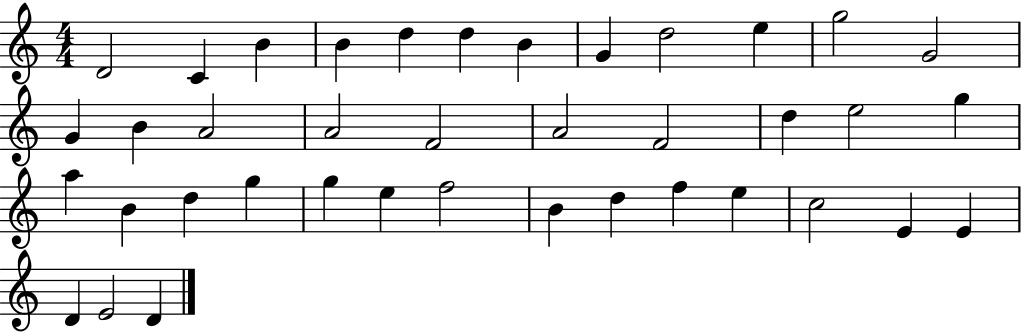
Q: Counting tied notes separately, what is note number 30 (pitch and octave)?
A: B4